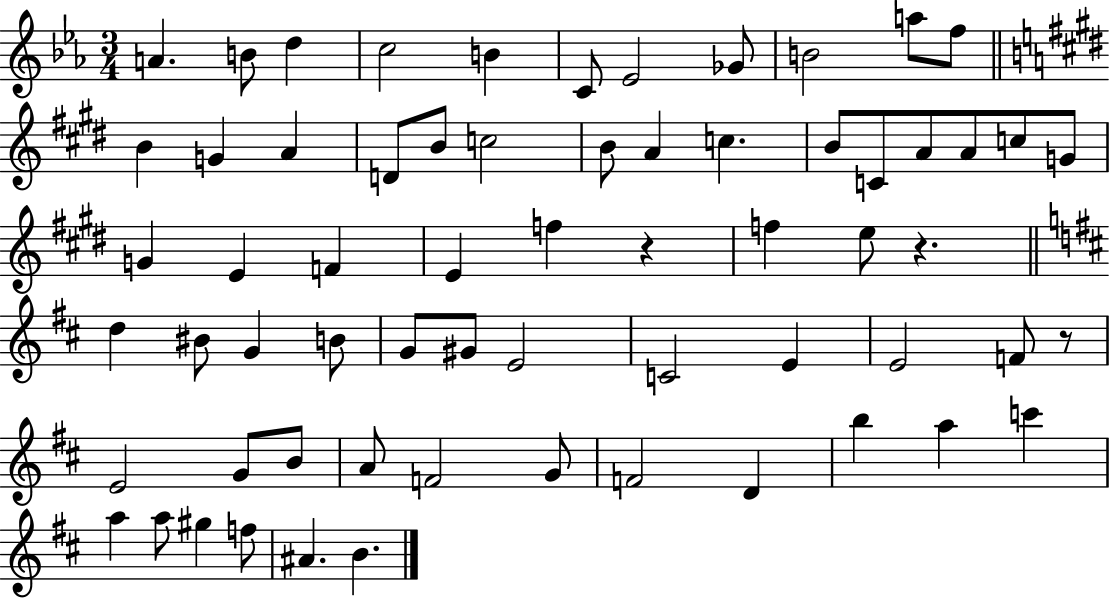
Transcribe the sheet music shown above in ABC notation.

X:1
T:
M:3/4
L:1/8
K:Eb
=A3 =B d2 | c4 =B2 | C E4 _G | =B4 =a f ||
K:E
B2 =G2 A2 | =D B =c4 | B A2 =c3 | B =C A A =c =G |
=G2 E2 =F2 | E2 =f2 z2 | =f2 e z3 ||
K:D
d2 ^B G2 =B | G ^G E4 | =C4 E2 | E4 =F z |
E4 G B | A =F4 G | =F4 D2 | b2 a2 =c'2 |
a2 a ^g2 =f | ^A3 B3 |]